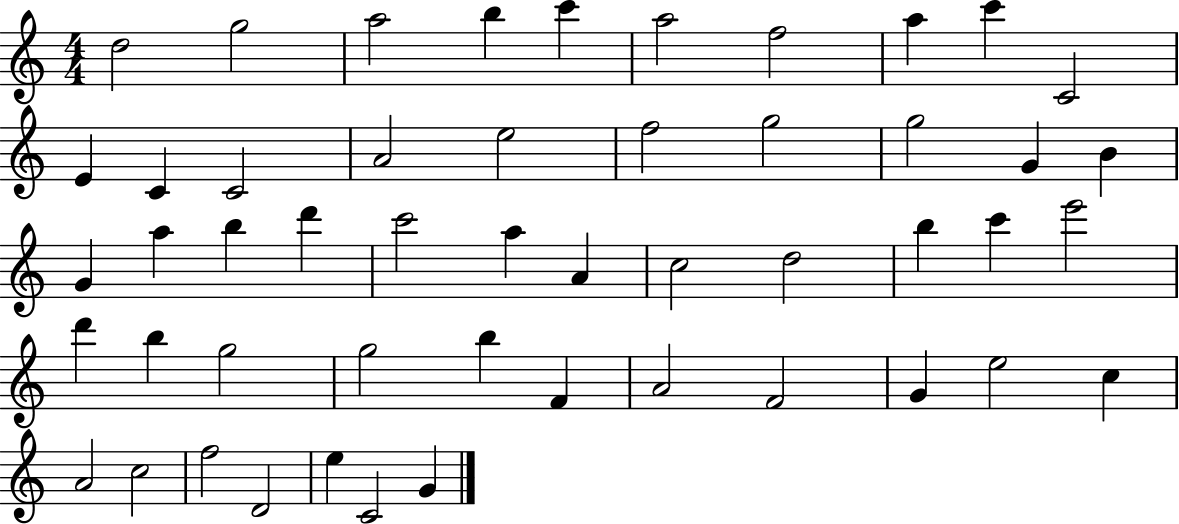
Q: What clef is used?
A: treble